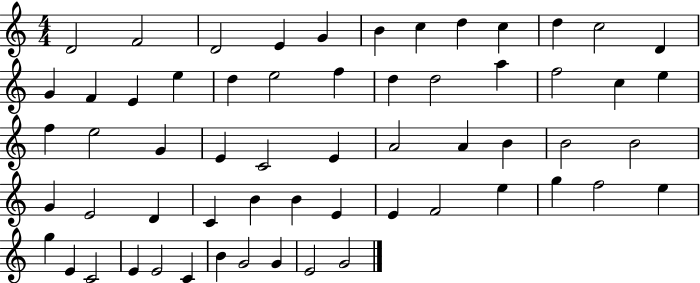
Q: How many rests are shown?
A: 0